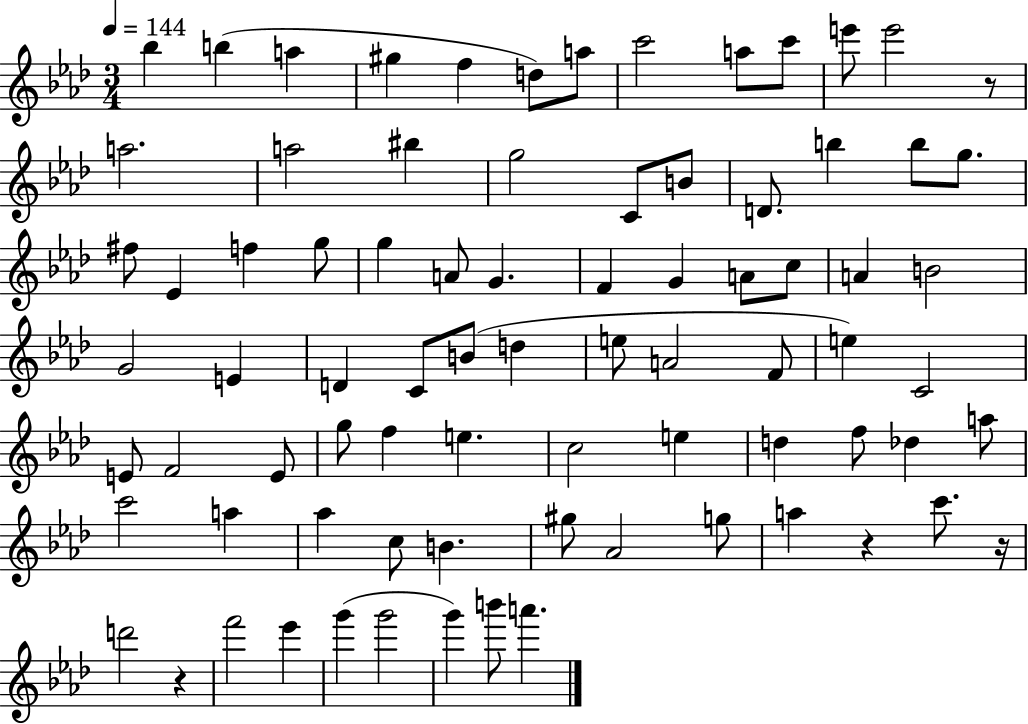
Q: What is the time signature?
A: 3/4